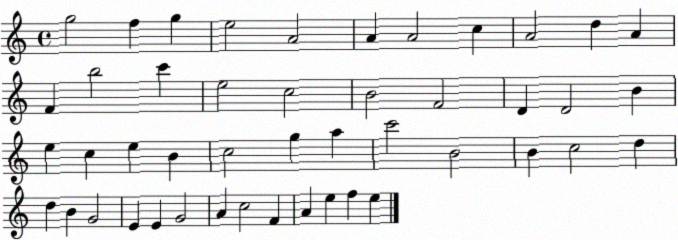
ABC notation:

X:1
T:
M:C
L:1/8
K:C
g4 f2 g2 | e4 A4 | A2 A4 c2 | A4 d2 A2 |
F2 b4 c'2 | e4 c4 | B4 F4 | D2 D4 B2 |
e2 c2 e2 B2 | c4 g2 a2 | c'4 B4 | B2 c4 d2 |
d2 B2 G4 | E2 E2 G4 | A2 c4 F2 | A2 e2 f2 e2 |]